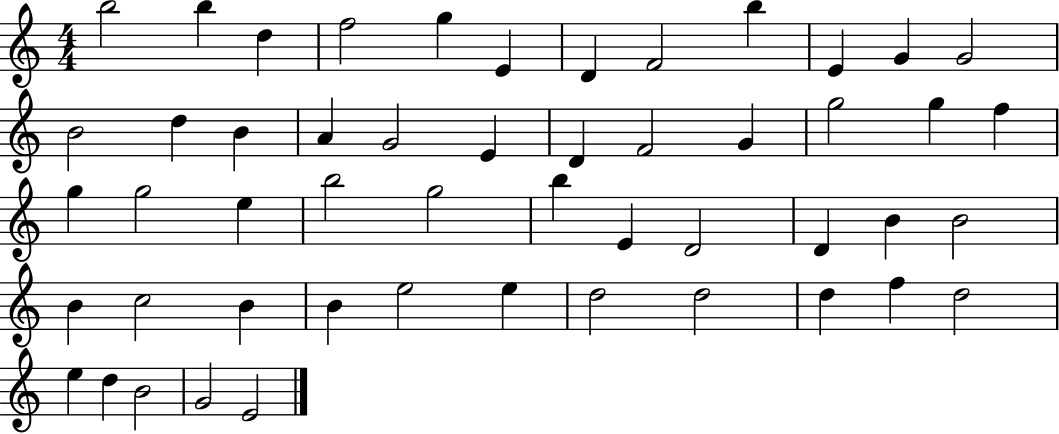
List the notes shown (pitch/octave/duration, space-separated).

B5/h B5/q D5/q F5/h G5/q E4/q D4/q F4/h B5/q E4/q G4/q G4/h B4/h D5/q B4/q A4/q G4/h E4/q D4/q F4/h G4/q G5/h G5/q F5/q G5/q G5/h E5/q B5/h G5/h B5/q E4/q D4/h D4/q B4/q B4/h B4/q C5/h B4/q B4/q E5/h E5/q D5/h D5/h D5/q F5/q D5/h E5/q D5/q B4/h G4/h E4/h